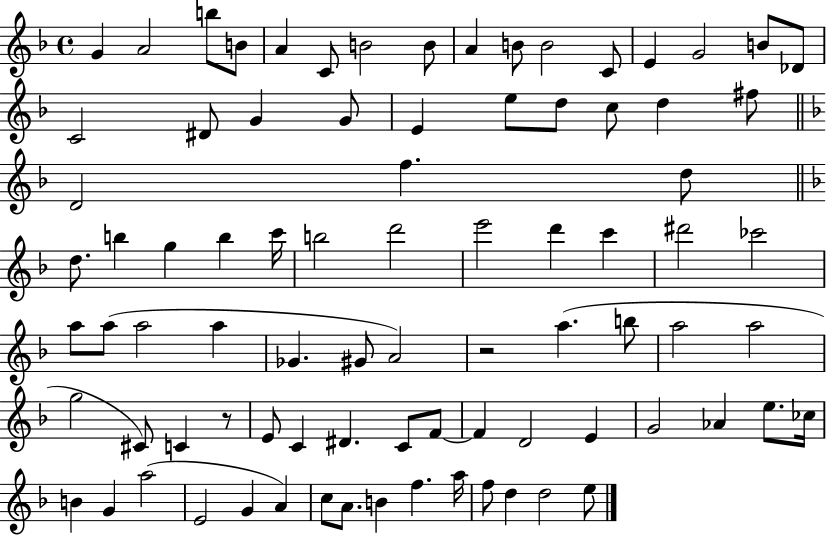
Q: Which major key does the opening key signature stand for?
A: F major